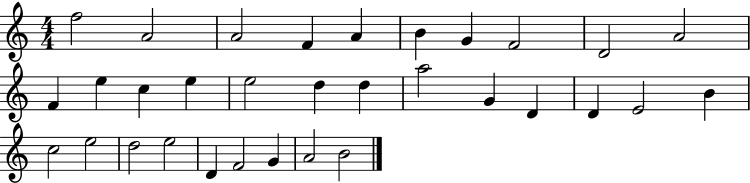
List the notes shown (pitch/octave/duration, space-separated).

F5/h A4/h A4/h F4/q A4/q B4/q G4/q F4/h D4/h A4/h F4/q E5/q C5/q E5/q E5/h D5/q D5/q A5/h G4/q D4/q D4/q E4/h B4/q C5/h E5/h D5/h E5/h D4/q F4/h G4/q A4/h B4/h